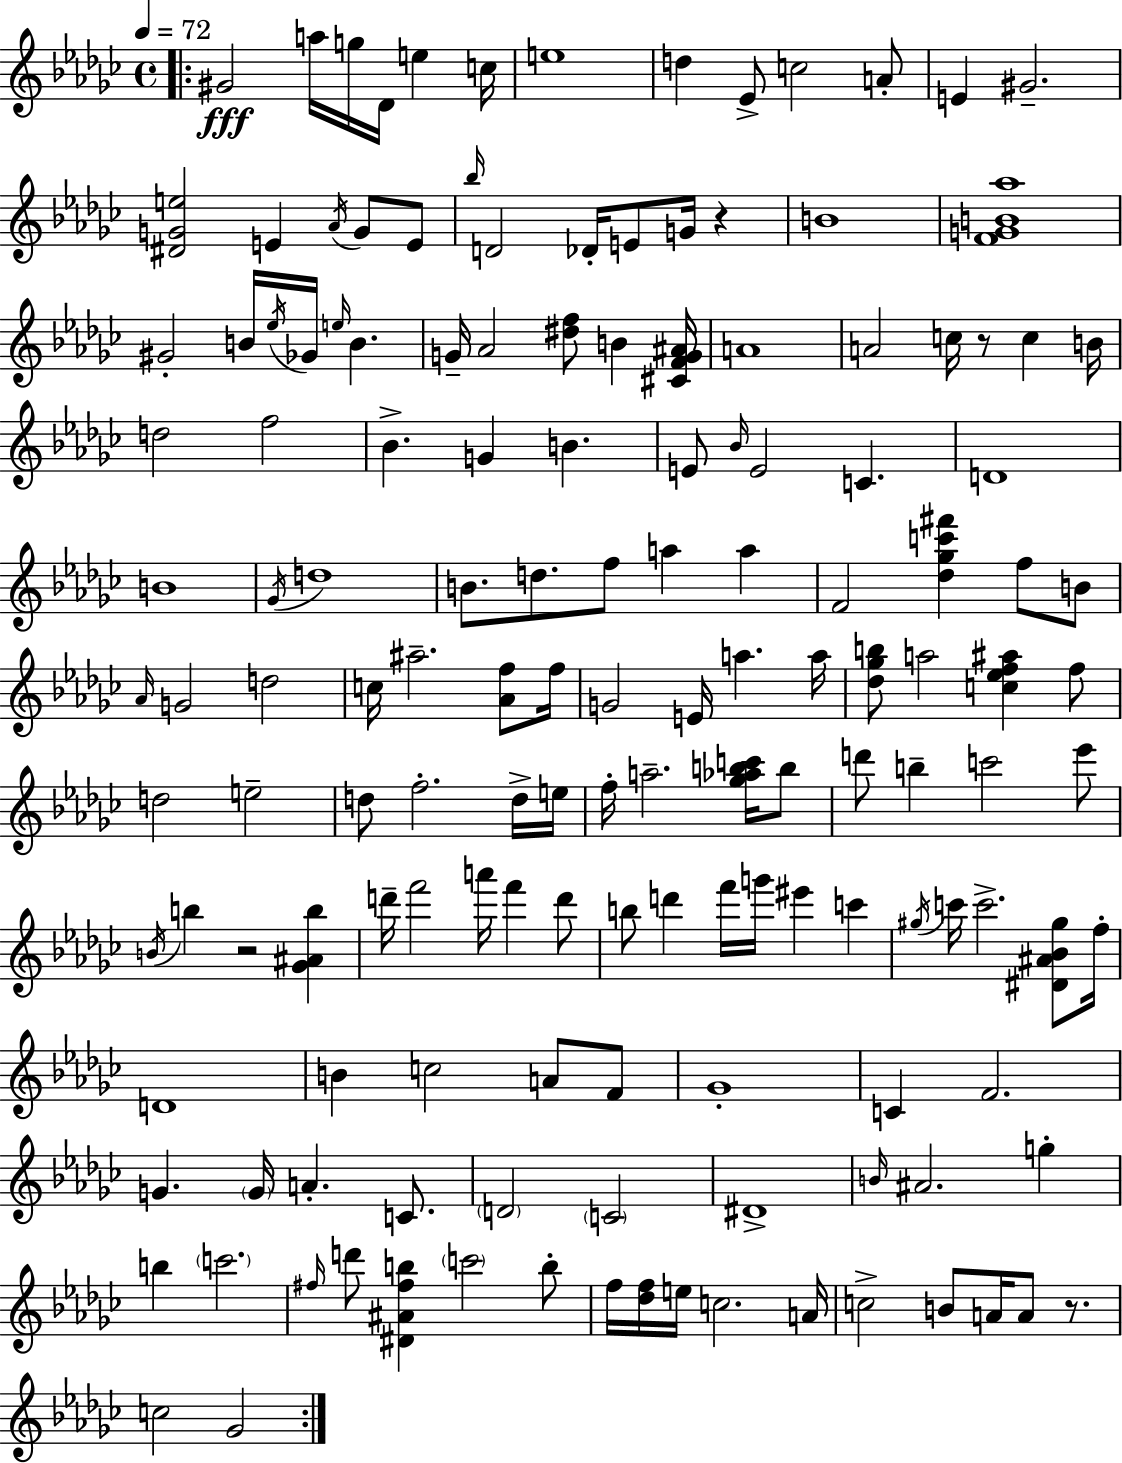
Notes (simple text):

G#4/h A5/s G5/s Db4/s E5/q C5/s E5/w D5/q Eb4/e C5/h A4/e E4/q G#4/h. [D#4,G4,E5]/h E4/q {Ab4/s} G4/e E4/e {Bb5/s} D4/h Db4/s E4/e G4/s R/q B4/w [F4,G4,B4,Ab5]/w G#4/h B4/s {Eb5/s} Gb4/s {E5/s} B4/q. G4/s Ab4/h [D#5,F5]/e B4/q [C#4,F4,G4,A#4]/s A4/w A4/h C5/s R/e C5/q B4/s D5/h F5/h Bb4/q. G4/q B4/q. E4/e {Bb4/s} E4/h C4/q. D4/w B4/w {Gb4/s} D5/w B4/e. D5/e. F5/e A5/q A5/q F4/h [Db5,Gb5,C6,F#6]/q F5/e B4/e {Ab4/s} G4/h D5/h C5/s A#5/h. [Ab4,F5]/e F5/s G4/h E4/s A5/q. A5/s [Db5,Gb5,B5]/e A5/h [C5,Eb5,F5,A#5]/q F5/e D5/h E5/h D5/e F5/h. D5/s E5/s F5/s A5/h. [Gb5,Ab5,B5,C6]/s B5/e D6/e B5/q C6/h Eb6/e {B4/s} B5/q R/h [Gb4,A#4,B5]/q D6/s F6/h A6/s F6/q D6/e B5/e D6/q F6/s G6/s E#6/q C6/q {G#5/s} C6/s C6/h. [D#4,A#4,Bb4,G#5]/e F5/s D4/w B4/q C5/h A4/e F4/e Gb4/w C4/q F4/h. G4/q. G4/s A4/q. C4/e. D4/h C4/h D#4/w {B4/s} A#4/h. G5/q B5/q C6/h. {F#5/s} D6/e [D#4,A#4,F#5,B5]/q C6/h B5/e F5/s [Db5,F5]/s E5/s C5/h. A4/s C5/h B4/e A4/s A4/e R/e. C5/h Gb4/h